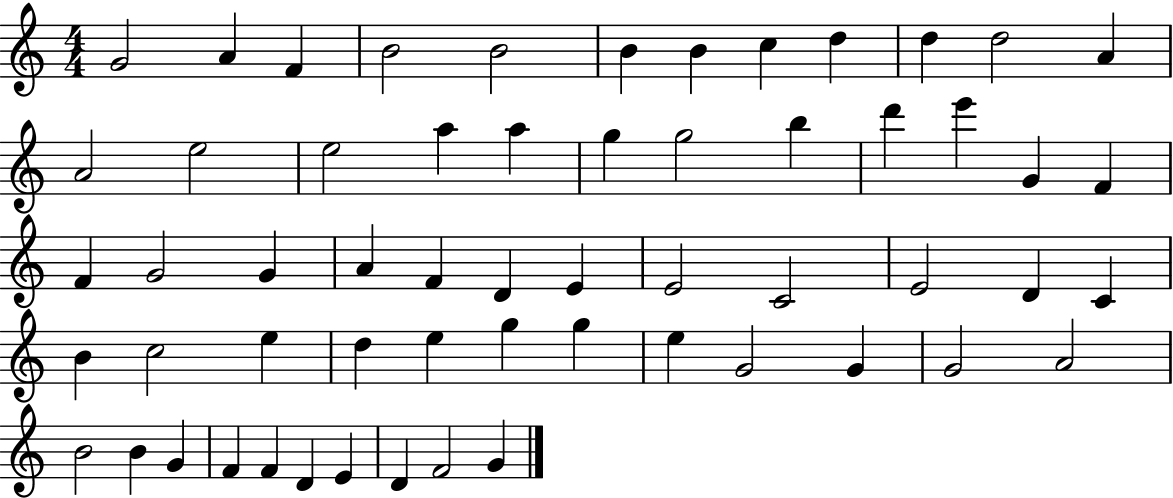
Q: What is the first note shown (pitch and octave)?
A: G4